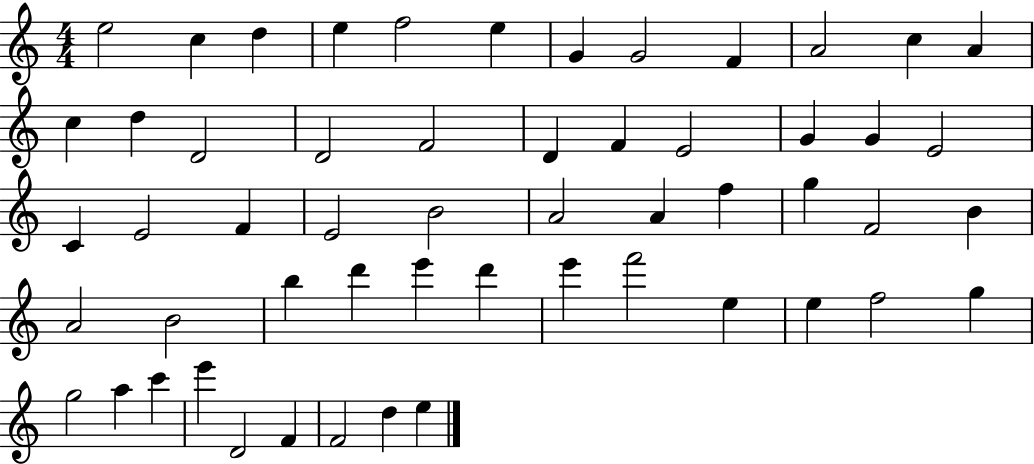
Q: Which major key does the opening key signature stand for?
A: C major